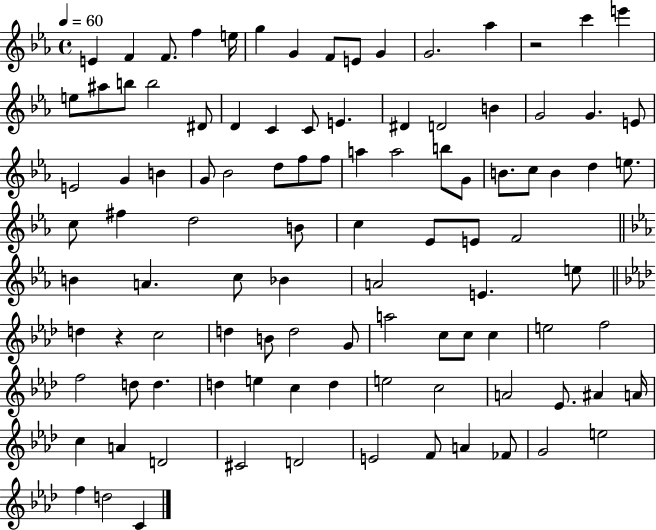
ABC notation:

X:1
T:
M:C
L:1/8
Q:1/4=60
K:Eb
=E2 F2 F3/2 f2 =e/2 | g2 G2 F =E G2 | G6 a2 | z4 c'2 =e'2 |
=e ^a =b =b4 ^D | D2 C2 C =E3 | ^D2 =D4 =B2 | G4 G3 =E |
=E4 G2 =B2 | G B4 d f f | =a2 =a4 =b G | =B3/2 c =B2 d2 =e3/2 |
c ^f2 d4 =B | c2 E =E F4 ||
K:Cm
=B2 =A3 c _B2 | =A4 =E3 =e ||
K:Fm
=d2 z2 c4 | =d2 =B =d4 G | =a4 c c c2 | =e4 f4 |
f4 =d =d3 | =d2 =e2 c2 =d2 | =e4 c4 | =A4 E3/2 ^A2 =A/2 |
c2 =A2 =D4 | ^C4 =D4 | =E4 F =A2 _F | G4 =e4 |
f2 =d4 C2 |]